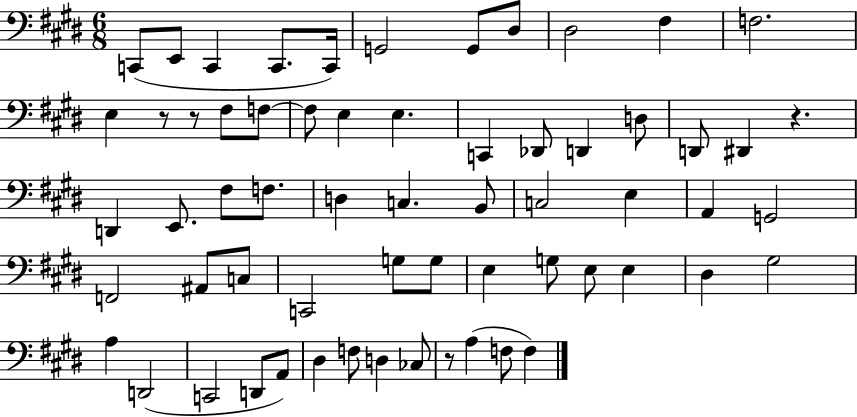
C2/e E2/e C2/q C2/e. C2/s G2/h G2/e D#3/e D#3/h F#3/q F3/h. E3/q R/e R/e F#3/e F3/e F3/e E3/q E3/q. C2/q Db2/e D2/q D3/e D2/e D#2/q R/q. D2/q E2/e. F#3/e F3/e. D3/q C3/q. B2/e C3/h E3/q A2/q G2/h F2/h A#2/e C3/e C2/h G3/e G3/e E3/q G3/e E3/e E3/q D#3/q G#3/h A3/q D2/h C2/h D2/e A2/e D#3/q F3/e D3/q Cb3/e R/e A3/q F3/e F3/q